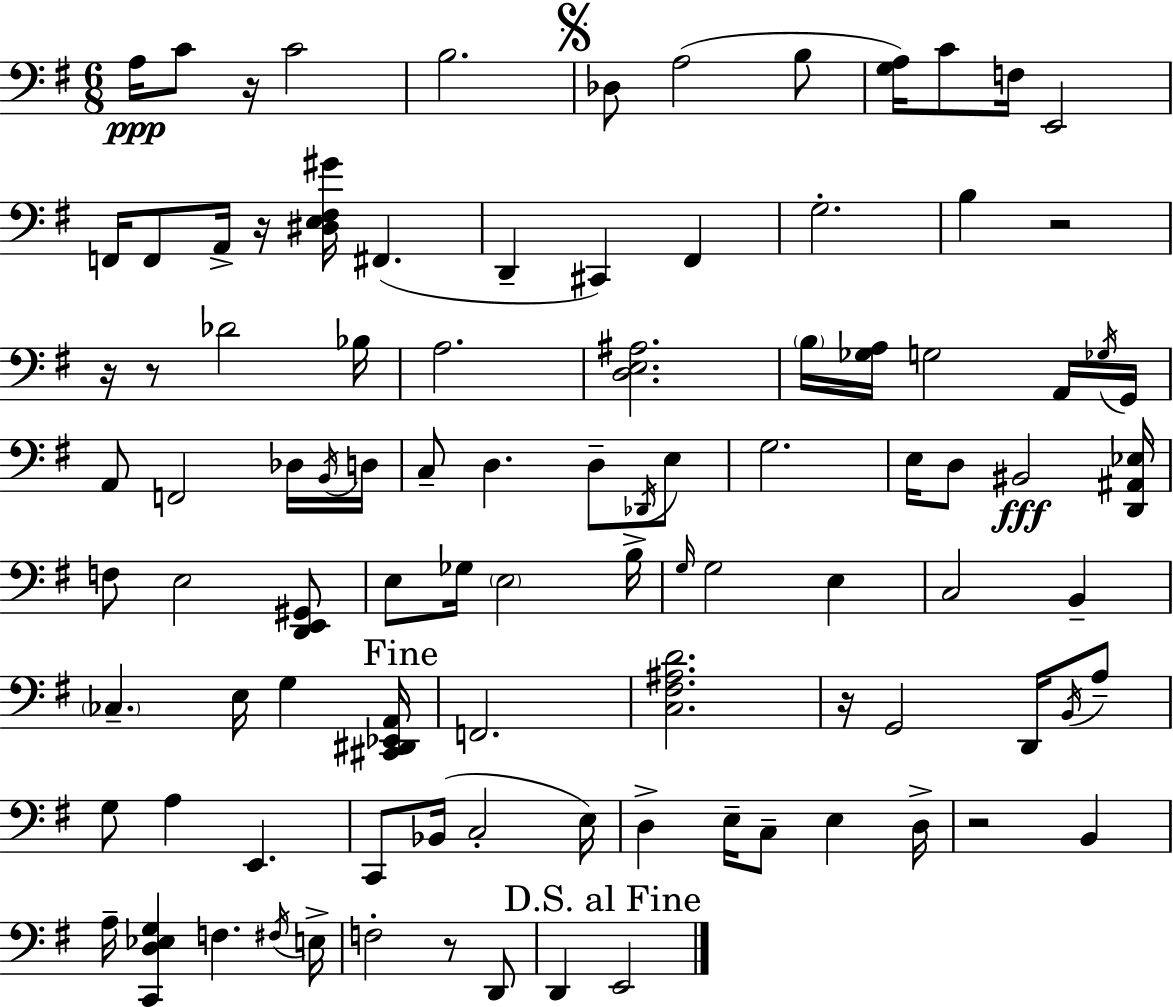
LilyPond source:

{
  \clef bass
  \numericTimeSignature
  \time 6/8
  \key g \major
  a16\ppp c'8 r16 c'2 | b2. | \mark \markup { \musicglyph "scripts.segno" } des8 a2( b8 | <g a>16) c'8 f16 e,2 | \break f,16 f,8 a,16-> r16 <dis e fis gis'>16 fis,4.( | d,4-- cis,4) fis,4 | g2.-. | b4 r2 | \break r16 r8 des'2 bes16 | a2. | <d e ais>2. | \parenthesize b16 <ges a>16 g2 a,16 \acciaccatura { ges16 } g,16 | \break a,8 f,2 des16 \acciaccatura { b,16 } d16 | c8-- d4. d8-- \acciaccatura { des,16 } e8 | g2. | e16 d8 bis,2\fff <d, ais, ees>16 | \break f8 e2 <d, e, gis,>8 | e8 ges16 \parenthesize e2 b16-> | \grace { g16 } g2 e4 | c2 b,4-- | \break \parenthesize ces4.-- e16 g4 <cis, dis, ees, a,>16 | \once \override Score.RehearsalMark.break-visibility = #begin-of-line-invisible \once \override Score.RehearsalMark.self-alignment-X = #RIGHT \mark "Fine" f,2. | <c fis ais d'>2. | r16 g,2 d,16 \acciaccatura { b,16 } a8-- | \break g8 a4 e,4. | c,8 bes,16( c2-. e16) | d4-> e16-- c8-- e4 d16-> | r2 b,4 | \break a16-- <c, d ees g>4 f4. \acciaccatura { fis16 } e16-> | f2-. r8 d,8 | d,4 e,2 | \once \override Score.RehearsalMark.break-visibility = #begin-of-line-invisible \once \override Score.RehearsalMark.self-alignment-X = #RIGHT \mark "D.S. al Fine" \bar "|."
}